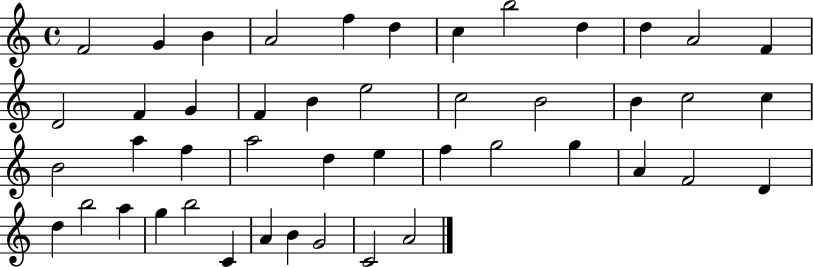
F4/h G4/q B4/q A4/h F5/q D5/q C5/q B5/h D5/q D5/q A4/h F4/q D4/h F4/q G4/q F4/q B4/q E5/h C5/h B4/h B4/q C5/h C5/q B4/h A5/q F5/q A5/h D5/q E5/q F5/q G5/h G5/q A4/q F4/h D4/q D5/q B5/h A5/q G5/q B5/h C4/q A4/q B4/q G4/h C4/h A4/h